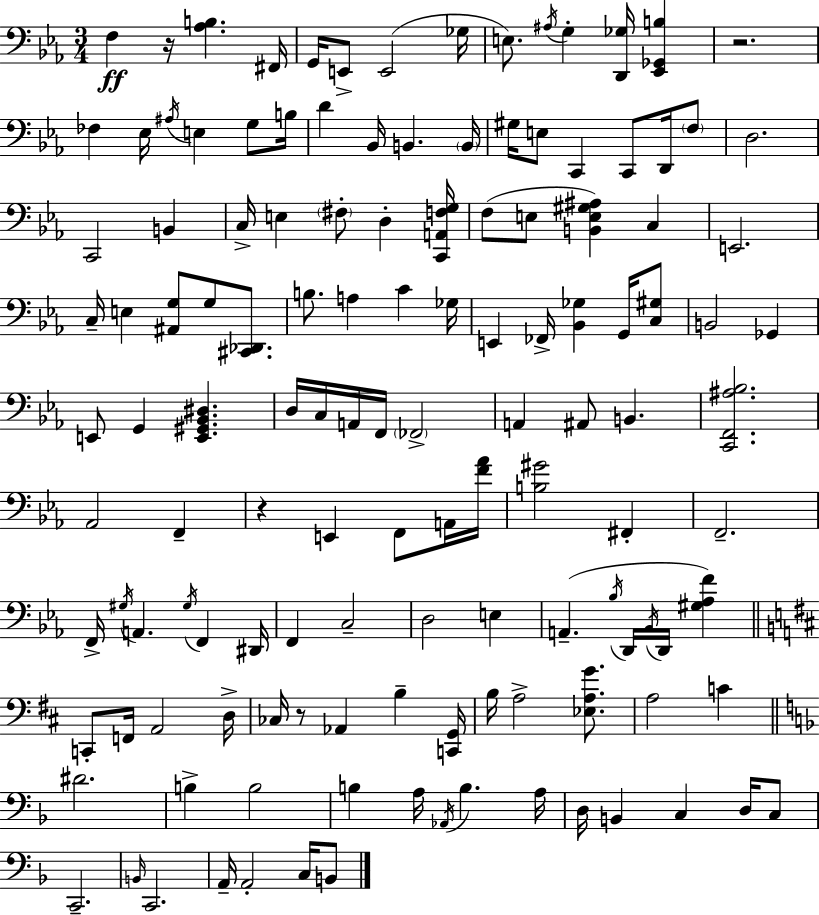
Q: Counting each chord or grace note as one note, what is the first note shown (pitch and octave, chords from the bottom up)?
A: F3